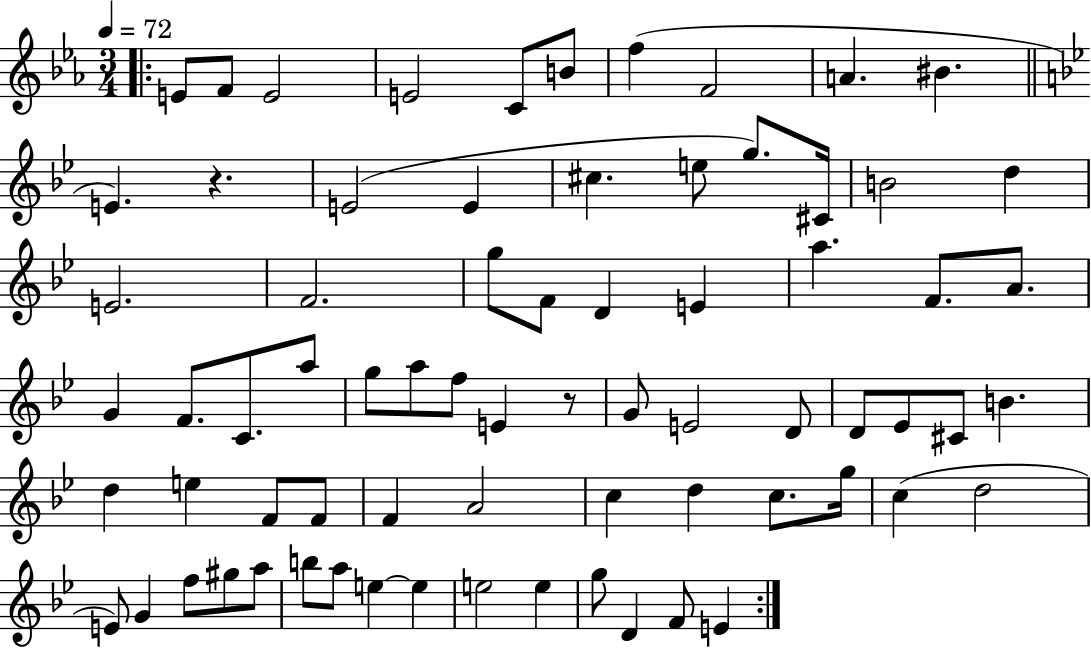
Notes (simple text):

E4/e F4/e E4/h E4/h C4/e B4/e F5/q F4/h A4/q. B#4/q. E4/q. R/q. E4/h E4/q C#5/q. E5/e G5/e. C#4/s B4/h D5/q E4/h. F4/h. G5/e F4/e D4/q E4/q A5/q. F4/e. A4/e. G4/q F4/e. C4/e. A5/e G5/e A5/e F5/e E4/q R/e G4/e E4/h D4/e D4/e Eb4/e C#4/e B4/q. D5/q E5/q F4/e F4/e F4/q A4/h C5/q D5/q C5/e. G5/s C5/q D5/h E4/e G4/q F5/e G#5/e A5/e B5/e A5/e E5/q E5/q E5/h E5/q G5/e D4/q F4/e E4/q